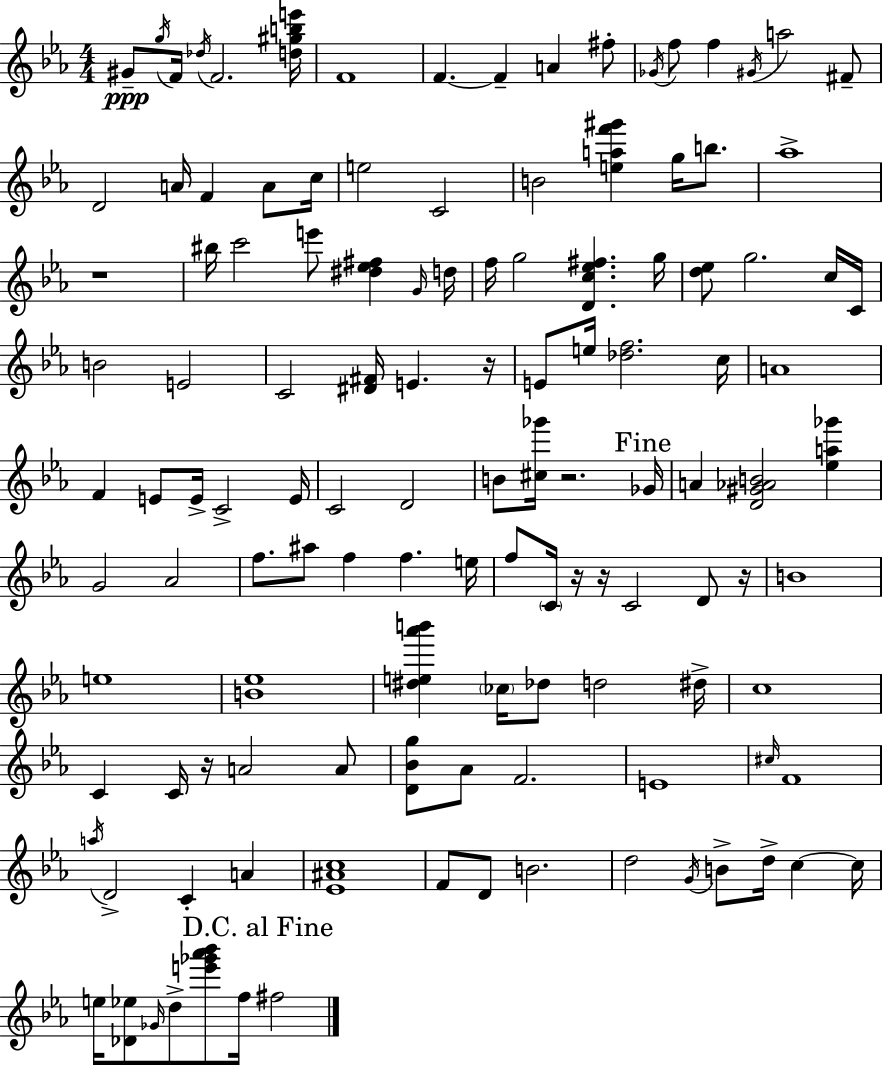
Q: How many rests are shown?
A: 7